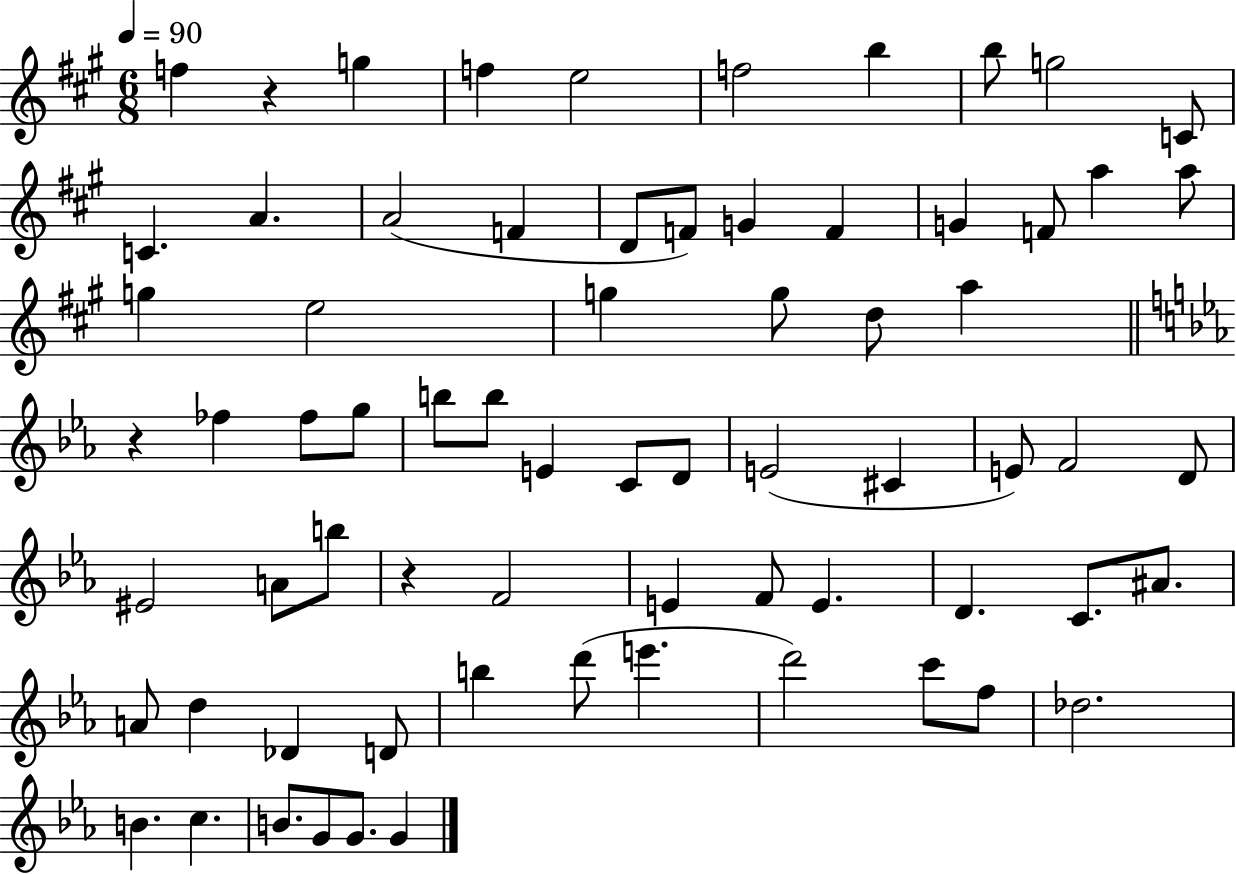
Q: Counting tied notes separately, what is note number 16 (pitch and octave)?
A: G4